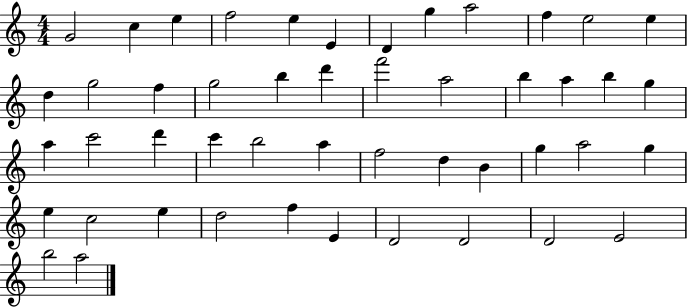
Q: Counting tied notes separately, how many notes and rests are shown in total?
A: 48